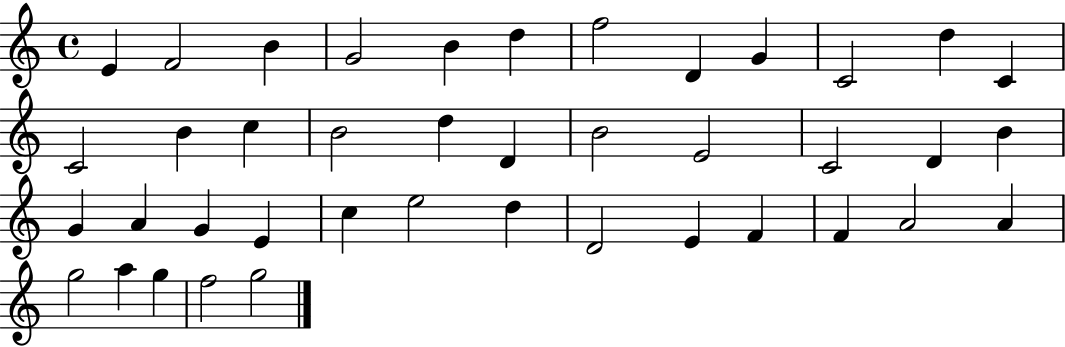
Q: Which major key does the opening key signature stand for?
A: C major